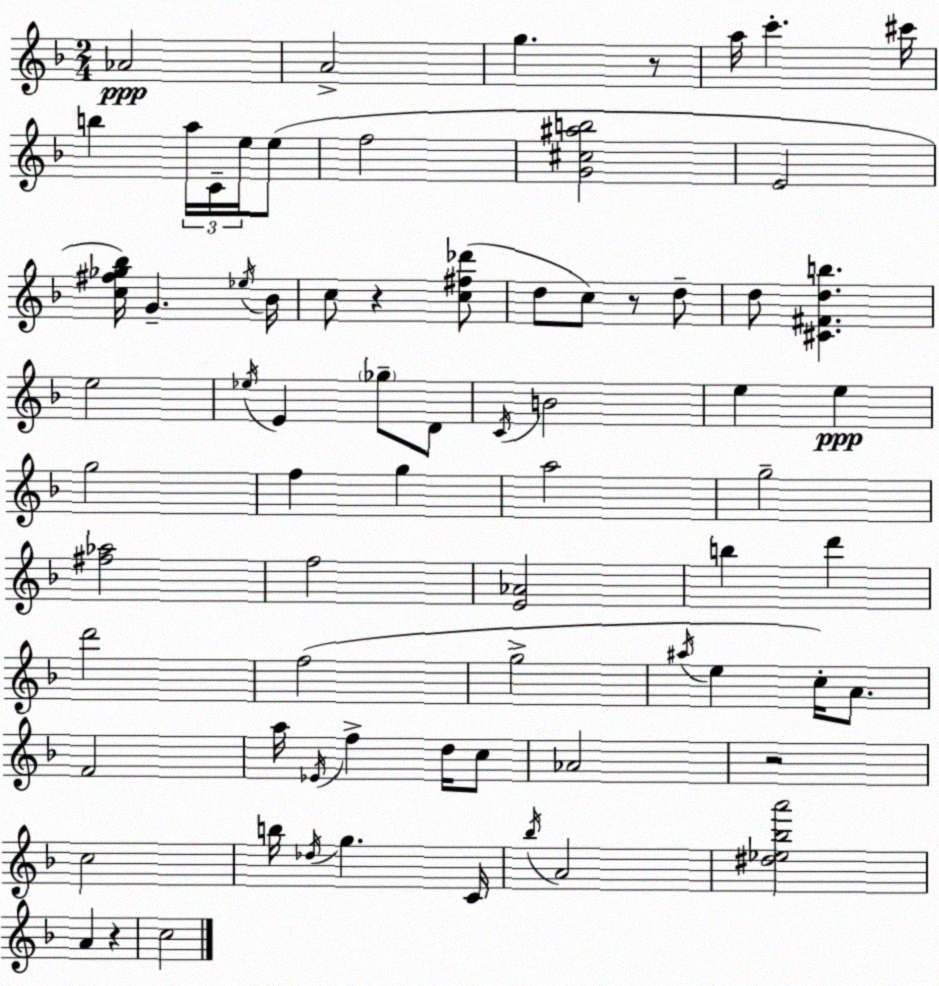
X:1
T:
M:2/4
L:1/8
K:Dm
!ppp!_A4 | !accent!A4 | g3 z | a/2 .c'3 ^c'/2 |
=b2 (3a/2 !tenuto!C/2 e/2 (e | f4 | [G^c^a=b]4 | E4 |
[c^f_gb]/2) !tenuto!=G3 {/_e/2} B/2 | c z2 ([c^f_d'] | d c) z !tenuto!d | d [^C^Fd=b]3 |
e4 | {/_e/2} =E2 !tenuto!_g D | {/C/2} =B4 | e2 !ppp!e2 |
g4 | f2 g2 | a4 | !tenuto!g4 |
[^f_a]4 | f4 | [E_A]4 | =b2 d'2 |
d'4 | (f4 | !accent!g4 | {/^a/2} e2 .c/2) =A3/2 |
F4 | a/2 {/_E/2} !accent!f2 d/2 c | _A4 | z4 |
c4 | =b/2 {/_d/2} g3 C/2 | {/b/2} A4 | [^d_eba']4 |
A2 z2 | c4 |]